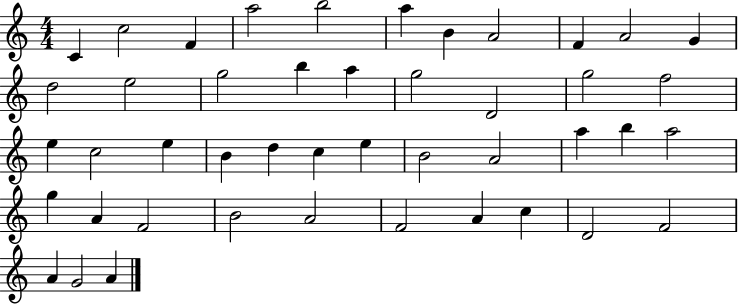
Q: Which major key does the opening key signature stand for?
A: C major